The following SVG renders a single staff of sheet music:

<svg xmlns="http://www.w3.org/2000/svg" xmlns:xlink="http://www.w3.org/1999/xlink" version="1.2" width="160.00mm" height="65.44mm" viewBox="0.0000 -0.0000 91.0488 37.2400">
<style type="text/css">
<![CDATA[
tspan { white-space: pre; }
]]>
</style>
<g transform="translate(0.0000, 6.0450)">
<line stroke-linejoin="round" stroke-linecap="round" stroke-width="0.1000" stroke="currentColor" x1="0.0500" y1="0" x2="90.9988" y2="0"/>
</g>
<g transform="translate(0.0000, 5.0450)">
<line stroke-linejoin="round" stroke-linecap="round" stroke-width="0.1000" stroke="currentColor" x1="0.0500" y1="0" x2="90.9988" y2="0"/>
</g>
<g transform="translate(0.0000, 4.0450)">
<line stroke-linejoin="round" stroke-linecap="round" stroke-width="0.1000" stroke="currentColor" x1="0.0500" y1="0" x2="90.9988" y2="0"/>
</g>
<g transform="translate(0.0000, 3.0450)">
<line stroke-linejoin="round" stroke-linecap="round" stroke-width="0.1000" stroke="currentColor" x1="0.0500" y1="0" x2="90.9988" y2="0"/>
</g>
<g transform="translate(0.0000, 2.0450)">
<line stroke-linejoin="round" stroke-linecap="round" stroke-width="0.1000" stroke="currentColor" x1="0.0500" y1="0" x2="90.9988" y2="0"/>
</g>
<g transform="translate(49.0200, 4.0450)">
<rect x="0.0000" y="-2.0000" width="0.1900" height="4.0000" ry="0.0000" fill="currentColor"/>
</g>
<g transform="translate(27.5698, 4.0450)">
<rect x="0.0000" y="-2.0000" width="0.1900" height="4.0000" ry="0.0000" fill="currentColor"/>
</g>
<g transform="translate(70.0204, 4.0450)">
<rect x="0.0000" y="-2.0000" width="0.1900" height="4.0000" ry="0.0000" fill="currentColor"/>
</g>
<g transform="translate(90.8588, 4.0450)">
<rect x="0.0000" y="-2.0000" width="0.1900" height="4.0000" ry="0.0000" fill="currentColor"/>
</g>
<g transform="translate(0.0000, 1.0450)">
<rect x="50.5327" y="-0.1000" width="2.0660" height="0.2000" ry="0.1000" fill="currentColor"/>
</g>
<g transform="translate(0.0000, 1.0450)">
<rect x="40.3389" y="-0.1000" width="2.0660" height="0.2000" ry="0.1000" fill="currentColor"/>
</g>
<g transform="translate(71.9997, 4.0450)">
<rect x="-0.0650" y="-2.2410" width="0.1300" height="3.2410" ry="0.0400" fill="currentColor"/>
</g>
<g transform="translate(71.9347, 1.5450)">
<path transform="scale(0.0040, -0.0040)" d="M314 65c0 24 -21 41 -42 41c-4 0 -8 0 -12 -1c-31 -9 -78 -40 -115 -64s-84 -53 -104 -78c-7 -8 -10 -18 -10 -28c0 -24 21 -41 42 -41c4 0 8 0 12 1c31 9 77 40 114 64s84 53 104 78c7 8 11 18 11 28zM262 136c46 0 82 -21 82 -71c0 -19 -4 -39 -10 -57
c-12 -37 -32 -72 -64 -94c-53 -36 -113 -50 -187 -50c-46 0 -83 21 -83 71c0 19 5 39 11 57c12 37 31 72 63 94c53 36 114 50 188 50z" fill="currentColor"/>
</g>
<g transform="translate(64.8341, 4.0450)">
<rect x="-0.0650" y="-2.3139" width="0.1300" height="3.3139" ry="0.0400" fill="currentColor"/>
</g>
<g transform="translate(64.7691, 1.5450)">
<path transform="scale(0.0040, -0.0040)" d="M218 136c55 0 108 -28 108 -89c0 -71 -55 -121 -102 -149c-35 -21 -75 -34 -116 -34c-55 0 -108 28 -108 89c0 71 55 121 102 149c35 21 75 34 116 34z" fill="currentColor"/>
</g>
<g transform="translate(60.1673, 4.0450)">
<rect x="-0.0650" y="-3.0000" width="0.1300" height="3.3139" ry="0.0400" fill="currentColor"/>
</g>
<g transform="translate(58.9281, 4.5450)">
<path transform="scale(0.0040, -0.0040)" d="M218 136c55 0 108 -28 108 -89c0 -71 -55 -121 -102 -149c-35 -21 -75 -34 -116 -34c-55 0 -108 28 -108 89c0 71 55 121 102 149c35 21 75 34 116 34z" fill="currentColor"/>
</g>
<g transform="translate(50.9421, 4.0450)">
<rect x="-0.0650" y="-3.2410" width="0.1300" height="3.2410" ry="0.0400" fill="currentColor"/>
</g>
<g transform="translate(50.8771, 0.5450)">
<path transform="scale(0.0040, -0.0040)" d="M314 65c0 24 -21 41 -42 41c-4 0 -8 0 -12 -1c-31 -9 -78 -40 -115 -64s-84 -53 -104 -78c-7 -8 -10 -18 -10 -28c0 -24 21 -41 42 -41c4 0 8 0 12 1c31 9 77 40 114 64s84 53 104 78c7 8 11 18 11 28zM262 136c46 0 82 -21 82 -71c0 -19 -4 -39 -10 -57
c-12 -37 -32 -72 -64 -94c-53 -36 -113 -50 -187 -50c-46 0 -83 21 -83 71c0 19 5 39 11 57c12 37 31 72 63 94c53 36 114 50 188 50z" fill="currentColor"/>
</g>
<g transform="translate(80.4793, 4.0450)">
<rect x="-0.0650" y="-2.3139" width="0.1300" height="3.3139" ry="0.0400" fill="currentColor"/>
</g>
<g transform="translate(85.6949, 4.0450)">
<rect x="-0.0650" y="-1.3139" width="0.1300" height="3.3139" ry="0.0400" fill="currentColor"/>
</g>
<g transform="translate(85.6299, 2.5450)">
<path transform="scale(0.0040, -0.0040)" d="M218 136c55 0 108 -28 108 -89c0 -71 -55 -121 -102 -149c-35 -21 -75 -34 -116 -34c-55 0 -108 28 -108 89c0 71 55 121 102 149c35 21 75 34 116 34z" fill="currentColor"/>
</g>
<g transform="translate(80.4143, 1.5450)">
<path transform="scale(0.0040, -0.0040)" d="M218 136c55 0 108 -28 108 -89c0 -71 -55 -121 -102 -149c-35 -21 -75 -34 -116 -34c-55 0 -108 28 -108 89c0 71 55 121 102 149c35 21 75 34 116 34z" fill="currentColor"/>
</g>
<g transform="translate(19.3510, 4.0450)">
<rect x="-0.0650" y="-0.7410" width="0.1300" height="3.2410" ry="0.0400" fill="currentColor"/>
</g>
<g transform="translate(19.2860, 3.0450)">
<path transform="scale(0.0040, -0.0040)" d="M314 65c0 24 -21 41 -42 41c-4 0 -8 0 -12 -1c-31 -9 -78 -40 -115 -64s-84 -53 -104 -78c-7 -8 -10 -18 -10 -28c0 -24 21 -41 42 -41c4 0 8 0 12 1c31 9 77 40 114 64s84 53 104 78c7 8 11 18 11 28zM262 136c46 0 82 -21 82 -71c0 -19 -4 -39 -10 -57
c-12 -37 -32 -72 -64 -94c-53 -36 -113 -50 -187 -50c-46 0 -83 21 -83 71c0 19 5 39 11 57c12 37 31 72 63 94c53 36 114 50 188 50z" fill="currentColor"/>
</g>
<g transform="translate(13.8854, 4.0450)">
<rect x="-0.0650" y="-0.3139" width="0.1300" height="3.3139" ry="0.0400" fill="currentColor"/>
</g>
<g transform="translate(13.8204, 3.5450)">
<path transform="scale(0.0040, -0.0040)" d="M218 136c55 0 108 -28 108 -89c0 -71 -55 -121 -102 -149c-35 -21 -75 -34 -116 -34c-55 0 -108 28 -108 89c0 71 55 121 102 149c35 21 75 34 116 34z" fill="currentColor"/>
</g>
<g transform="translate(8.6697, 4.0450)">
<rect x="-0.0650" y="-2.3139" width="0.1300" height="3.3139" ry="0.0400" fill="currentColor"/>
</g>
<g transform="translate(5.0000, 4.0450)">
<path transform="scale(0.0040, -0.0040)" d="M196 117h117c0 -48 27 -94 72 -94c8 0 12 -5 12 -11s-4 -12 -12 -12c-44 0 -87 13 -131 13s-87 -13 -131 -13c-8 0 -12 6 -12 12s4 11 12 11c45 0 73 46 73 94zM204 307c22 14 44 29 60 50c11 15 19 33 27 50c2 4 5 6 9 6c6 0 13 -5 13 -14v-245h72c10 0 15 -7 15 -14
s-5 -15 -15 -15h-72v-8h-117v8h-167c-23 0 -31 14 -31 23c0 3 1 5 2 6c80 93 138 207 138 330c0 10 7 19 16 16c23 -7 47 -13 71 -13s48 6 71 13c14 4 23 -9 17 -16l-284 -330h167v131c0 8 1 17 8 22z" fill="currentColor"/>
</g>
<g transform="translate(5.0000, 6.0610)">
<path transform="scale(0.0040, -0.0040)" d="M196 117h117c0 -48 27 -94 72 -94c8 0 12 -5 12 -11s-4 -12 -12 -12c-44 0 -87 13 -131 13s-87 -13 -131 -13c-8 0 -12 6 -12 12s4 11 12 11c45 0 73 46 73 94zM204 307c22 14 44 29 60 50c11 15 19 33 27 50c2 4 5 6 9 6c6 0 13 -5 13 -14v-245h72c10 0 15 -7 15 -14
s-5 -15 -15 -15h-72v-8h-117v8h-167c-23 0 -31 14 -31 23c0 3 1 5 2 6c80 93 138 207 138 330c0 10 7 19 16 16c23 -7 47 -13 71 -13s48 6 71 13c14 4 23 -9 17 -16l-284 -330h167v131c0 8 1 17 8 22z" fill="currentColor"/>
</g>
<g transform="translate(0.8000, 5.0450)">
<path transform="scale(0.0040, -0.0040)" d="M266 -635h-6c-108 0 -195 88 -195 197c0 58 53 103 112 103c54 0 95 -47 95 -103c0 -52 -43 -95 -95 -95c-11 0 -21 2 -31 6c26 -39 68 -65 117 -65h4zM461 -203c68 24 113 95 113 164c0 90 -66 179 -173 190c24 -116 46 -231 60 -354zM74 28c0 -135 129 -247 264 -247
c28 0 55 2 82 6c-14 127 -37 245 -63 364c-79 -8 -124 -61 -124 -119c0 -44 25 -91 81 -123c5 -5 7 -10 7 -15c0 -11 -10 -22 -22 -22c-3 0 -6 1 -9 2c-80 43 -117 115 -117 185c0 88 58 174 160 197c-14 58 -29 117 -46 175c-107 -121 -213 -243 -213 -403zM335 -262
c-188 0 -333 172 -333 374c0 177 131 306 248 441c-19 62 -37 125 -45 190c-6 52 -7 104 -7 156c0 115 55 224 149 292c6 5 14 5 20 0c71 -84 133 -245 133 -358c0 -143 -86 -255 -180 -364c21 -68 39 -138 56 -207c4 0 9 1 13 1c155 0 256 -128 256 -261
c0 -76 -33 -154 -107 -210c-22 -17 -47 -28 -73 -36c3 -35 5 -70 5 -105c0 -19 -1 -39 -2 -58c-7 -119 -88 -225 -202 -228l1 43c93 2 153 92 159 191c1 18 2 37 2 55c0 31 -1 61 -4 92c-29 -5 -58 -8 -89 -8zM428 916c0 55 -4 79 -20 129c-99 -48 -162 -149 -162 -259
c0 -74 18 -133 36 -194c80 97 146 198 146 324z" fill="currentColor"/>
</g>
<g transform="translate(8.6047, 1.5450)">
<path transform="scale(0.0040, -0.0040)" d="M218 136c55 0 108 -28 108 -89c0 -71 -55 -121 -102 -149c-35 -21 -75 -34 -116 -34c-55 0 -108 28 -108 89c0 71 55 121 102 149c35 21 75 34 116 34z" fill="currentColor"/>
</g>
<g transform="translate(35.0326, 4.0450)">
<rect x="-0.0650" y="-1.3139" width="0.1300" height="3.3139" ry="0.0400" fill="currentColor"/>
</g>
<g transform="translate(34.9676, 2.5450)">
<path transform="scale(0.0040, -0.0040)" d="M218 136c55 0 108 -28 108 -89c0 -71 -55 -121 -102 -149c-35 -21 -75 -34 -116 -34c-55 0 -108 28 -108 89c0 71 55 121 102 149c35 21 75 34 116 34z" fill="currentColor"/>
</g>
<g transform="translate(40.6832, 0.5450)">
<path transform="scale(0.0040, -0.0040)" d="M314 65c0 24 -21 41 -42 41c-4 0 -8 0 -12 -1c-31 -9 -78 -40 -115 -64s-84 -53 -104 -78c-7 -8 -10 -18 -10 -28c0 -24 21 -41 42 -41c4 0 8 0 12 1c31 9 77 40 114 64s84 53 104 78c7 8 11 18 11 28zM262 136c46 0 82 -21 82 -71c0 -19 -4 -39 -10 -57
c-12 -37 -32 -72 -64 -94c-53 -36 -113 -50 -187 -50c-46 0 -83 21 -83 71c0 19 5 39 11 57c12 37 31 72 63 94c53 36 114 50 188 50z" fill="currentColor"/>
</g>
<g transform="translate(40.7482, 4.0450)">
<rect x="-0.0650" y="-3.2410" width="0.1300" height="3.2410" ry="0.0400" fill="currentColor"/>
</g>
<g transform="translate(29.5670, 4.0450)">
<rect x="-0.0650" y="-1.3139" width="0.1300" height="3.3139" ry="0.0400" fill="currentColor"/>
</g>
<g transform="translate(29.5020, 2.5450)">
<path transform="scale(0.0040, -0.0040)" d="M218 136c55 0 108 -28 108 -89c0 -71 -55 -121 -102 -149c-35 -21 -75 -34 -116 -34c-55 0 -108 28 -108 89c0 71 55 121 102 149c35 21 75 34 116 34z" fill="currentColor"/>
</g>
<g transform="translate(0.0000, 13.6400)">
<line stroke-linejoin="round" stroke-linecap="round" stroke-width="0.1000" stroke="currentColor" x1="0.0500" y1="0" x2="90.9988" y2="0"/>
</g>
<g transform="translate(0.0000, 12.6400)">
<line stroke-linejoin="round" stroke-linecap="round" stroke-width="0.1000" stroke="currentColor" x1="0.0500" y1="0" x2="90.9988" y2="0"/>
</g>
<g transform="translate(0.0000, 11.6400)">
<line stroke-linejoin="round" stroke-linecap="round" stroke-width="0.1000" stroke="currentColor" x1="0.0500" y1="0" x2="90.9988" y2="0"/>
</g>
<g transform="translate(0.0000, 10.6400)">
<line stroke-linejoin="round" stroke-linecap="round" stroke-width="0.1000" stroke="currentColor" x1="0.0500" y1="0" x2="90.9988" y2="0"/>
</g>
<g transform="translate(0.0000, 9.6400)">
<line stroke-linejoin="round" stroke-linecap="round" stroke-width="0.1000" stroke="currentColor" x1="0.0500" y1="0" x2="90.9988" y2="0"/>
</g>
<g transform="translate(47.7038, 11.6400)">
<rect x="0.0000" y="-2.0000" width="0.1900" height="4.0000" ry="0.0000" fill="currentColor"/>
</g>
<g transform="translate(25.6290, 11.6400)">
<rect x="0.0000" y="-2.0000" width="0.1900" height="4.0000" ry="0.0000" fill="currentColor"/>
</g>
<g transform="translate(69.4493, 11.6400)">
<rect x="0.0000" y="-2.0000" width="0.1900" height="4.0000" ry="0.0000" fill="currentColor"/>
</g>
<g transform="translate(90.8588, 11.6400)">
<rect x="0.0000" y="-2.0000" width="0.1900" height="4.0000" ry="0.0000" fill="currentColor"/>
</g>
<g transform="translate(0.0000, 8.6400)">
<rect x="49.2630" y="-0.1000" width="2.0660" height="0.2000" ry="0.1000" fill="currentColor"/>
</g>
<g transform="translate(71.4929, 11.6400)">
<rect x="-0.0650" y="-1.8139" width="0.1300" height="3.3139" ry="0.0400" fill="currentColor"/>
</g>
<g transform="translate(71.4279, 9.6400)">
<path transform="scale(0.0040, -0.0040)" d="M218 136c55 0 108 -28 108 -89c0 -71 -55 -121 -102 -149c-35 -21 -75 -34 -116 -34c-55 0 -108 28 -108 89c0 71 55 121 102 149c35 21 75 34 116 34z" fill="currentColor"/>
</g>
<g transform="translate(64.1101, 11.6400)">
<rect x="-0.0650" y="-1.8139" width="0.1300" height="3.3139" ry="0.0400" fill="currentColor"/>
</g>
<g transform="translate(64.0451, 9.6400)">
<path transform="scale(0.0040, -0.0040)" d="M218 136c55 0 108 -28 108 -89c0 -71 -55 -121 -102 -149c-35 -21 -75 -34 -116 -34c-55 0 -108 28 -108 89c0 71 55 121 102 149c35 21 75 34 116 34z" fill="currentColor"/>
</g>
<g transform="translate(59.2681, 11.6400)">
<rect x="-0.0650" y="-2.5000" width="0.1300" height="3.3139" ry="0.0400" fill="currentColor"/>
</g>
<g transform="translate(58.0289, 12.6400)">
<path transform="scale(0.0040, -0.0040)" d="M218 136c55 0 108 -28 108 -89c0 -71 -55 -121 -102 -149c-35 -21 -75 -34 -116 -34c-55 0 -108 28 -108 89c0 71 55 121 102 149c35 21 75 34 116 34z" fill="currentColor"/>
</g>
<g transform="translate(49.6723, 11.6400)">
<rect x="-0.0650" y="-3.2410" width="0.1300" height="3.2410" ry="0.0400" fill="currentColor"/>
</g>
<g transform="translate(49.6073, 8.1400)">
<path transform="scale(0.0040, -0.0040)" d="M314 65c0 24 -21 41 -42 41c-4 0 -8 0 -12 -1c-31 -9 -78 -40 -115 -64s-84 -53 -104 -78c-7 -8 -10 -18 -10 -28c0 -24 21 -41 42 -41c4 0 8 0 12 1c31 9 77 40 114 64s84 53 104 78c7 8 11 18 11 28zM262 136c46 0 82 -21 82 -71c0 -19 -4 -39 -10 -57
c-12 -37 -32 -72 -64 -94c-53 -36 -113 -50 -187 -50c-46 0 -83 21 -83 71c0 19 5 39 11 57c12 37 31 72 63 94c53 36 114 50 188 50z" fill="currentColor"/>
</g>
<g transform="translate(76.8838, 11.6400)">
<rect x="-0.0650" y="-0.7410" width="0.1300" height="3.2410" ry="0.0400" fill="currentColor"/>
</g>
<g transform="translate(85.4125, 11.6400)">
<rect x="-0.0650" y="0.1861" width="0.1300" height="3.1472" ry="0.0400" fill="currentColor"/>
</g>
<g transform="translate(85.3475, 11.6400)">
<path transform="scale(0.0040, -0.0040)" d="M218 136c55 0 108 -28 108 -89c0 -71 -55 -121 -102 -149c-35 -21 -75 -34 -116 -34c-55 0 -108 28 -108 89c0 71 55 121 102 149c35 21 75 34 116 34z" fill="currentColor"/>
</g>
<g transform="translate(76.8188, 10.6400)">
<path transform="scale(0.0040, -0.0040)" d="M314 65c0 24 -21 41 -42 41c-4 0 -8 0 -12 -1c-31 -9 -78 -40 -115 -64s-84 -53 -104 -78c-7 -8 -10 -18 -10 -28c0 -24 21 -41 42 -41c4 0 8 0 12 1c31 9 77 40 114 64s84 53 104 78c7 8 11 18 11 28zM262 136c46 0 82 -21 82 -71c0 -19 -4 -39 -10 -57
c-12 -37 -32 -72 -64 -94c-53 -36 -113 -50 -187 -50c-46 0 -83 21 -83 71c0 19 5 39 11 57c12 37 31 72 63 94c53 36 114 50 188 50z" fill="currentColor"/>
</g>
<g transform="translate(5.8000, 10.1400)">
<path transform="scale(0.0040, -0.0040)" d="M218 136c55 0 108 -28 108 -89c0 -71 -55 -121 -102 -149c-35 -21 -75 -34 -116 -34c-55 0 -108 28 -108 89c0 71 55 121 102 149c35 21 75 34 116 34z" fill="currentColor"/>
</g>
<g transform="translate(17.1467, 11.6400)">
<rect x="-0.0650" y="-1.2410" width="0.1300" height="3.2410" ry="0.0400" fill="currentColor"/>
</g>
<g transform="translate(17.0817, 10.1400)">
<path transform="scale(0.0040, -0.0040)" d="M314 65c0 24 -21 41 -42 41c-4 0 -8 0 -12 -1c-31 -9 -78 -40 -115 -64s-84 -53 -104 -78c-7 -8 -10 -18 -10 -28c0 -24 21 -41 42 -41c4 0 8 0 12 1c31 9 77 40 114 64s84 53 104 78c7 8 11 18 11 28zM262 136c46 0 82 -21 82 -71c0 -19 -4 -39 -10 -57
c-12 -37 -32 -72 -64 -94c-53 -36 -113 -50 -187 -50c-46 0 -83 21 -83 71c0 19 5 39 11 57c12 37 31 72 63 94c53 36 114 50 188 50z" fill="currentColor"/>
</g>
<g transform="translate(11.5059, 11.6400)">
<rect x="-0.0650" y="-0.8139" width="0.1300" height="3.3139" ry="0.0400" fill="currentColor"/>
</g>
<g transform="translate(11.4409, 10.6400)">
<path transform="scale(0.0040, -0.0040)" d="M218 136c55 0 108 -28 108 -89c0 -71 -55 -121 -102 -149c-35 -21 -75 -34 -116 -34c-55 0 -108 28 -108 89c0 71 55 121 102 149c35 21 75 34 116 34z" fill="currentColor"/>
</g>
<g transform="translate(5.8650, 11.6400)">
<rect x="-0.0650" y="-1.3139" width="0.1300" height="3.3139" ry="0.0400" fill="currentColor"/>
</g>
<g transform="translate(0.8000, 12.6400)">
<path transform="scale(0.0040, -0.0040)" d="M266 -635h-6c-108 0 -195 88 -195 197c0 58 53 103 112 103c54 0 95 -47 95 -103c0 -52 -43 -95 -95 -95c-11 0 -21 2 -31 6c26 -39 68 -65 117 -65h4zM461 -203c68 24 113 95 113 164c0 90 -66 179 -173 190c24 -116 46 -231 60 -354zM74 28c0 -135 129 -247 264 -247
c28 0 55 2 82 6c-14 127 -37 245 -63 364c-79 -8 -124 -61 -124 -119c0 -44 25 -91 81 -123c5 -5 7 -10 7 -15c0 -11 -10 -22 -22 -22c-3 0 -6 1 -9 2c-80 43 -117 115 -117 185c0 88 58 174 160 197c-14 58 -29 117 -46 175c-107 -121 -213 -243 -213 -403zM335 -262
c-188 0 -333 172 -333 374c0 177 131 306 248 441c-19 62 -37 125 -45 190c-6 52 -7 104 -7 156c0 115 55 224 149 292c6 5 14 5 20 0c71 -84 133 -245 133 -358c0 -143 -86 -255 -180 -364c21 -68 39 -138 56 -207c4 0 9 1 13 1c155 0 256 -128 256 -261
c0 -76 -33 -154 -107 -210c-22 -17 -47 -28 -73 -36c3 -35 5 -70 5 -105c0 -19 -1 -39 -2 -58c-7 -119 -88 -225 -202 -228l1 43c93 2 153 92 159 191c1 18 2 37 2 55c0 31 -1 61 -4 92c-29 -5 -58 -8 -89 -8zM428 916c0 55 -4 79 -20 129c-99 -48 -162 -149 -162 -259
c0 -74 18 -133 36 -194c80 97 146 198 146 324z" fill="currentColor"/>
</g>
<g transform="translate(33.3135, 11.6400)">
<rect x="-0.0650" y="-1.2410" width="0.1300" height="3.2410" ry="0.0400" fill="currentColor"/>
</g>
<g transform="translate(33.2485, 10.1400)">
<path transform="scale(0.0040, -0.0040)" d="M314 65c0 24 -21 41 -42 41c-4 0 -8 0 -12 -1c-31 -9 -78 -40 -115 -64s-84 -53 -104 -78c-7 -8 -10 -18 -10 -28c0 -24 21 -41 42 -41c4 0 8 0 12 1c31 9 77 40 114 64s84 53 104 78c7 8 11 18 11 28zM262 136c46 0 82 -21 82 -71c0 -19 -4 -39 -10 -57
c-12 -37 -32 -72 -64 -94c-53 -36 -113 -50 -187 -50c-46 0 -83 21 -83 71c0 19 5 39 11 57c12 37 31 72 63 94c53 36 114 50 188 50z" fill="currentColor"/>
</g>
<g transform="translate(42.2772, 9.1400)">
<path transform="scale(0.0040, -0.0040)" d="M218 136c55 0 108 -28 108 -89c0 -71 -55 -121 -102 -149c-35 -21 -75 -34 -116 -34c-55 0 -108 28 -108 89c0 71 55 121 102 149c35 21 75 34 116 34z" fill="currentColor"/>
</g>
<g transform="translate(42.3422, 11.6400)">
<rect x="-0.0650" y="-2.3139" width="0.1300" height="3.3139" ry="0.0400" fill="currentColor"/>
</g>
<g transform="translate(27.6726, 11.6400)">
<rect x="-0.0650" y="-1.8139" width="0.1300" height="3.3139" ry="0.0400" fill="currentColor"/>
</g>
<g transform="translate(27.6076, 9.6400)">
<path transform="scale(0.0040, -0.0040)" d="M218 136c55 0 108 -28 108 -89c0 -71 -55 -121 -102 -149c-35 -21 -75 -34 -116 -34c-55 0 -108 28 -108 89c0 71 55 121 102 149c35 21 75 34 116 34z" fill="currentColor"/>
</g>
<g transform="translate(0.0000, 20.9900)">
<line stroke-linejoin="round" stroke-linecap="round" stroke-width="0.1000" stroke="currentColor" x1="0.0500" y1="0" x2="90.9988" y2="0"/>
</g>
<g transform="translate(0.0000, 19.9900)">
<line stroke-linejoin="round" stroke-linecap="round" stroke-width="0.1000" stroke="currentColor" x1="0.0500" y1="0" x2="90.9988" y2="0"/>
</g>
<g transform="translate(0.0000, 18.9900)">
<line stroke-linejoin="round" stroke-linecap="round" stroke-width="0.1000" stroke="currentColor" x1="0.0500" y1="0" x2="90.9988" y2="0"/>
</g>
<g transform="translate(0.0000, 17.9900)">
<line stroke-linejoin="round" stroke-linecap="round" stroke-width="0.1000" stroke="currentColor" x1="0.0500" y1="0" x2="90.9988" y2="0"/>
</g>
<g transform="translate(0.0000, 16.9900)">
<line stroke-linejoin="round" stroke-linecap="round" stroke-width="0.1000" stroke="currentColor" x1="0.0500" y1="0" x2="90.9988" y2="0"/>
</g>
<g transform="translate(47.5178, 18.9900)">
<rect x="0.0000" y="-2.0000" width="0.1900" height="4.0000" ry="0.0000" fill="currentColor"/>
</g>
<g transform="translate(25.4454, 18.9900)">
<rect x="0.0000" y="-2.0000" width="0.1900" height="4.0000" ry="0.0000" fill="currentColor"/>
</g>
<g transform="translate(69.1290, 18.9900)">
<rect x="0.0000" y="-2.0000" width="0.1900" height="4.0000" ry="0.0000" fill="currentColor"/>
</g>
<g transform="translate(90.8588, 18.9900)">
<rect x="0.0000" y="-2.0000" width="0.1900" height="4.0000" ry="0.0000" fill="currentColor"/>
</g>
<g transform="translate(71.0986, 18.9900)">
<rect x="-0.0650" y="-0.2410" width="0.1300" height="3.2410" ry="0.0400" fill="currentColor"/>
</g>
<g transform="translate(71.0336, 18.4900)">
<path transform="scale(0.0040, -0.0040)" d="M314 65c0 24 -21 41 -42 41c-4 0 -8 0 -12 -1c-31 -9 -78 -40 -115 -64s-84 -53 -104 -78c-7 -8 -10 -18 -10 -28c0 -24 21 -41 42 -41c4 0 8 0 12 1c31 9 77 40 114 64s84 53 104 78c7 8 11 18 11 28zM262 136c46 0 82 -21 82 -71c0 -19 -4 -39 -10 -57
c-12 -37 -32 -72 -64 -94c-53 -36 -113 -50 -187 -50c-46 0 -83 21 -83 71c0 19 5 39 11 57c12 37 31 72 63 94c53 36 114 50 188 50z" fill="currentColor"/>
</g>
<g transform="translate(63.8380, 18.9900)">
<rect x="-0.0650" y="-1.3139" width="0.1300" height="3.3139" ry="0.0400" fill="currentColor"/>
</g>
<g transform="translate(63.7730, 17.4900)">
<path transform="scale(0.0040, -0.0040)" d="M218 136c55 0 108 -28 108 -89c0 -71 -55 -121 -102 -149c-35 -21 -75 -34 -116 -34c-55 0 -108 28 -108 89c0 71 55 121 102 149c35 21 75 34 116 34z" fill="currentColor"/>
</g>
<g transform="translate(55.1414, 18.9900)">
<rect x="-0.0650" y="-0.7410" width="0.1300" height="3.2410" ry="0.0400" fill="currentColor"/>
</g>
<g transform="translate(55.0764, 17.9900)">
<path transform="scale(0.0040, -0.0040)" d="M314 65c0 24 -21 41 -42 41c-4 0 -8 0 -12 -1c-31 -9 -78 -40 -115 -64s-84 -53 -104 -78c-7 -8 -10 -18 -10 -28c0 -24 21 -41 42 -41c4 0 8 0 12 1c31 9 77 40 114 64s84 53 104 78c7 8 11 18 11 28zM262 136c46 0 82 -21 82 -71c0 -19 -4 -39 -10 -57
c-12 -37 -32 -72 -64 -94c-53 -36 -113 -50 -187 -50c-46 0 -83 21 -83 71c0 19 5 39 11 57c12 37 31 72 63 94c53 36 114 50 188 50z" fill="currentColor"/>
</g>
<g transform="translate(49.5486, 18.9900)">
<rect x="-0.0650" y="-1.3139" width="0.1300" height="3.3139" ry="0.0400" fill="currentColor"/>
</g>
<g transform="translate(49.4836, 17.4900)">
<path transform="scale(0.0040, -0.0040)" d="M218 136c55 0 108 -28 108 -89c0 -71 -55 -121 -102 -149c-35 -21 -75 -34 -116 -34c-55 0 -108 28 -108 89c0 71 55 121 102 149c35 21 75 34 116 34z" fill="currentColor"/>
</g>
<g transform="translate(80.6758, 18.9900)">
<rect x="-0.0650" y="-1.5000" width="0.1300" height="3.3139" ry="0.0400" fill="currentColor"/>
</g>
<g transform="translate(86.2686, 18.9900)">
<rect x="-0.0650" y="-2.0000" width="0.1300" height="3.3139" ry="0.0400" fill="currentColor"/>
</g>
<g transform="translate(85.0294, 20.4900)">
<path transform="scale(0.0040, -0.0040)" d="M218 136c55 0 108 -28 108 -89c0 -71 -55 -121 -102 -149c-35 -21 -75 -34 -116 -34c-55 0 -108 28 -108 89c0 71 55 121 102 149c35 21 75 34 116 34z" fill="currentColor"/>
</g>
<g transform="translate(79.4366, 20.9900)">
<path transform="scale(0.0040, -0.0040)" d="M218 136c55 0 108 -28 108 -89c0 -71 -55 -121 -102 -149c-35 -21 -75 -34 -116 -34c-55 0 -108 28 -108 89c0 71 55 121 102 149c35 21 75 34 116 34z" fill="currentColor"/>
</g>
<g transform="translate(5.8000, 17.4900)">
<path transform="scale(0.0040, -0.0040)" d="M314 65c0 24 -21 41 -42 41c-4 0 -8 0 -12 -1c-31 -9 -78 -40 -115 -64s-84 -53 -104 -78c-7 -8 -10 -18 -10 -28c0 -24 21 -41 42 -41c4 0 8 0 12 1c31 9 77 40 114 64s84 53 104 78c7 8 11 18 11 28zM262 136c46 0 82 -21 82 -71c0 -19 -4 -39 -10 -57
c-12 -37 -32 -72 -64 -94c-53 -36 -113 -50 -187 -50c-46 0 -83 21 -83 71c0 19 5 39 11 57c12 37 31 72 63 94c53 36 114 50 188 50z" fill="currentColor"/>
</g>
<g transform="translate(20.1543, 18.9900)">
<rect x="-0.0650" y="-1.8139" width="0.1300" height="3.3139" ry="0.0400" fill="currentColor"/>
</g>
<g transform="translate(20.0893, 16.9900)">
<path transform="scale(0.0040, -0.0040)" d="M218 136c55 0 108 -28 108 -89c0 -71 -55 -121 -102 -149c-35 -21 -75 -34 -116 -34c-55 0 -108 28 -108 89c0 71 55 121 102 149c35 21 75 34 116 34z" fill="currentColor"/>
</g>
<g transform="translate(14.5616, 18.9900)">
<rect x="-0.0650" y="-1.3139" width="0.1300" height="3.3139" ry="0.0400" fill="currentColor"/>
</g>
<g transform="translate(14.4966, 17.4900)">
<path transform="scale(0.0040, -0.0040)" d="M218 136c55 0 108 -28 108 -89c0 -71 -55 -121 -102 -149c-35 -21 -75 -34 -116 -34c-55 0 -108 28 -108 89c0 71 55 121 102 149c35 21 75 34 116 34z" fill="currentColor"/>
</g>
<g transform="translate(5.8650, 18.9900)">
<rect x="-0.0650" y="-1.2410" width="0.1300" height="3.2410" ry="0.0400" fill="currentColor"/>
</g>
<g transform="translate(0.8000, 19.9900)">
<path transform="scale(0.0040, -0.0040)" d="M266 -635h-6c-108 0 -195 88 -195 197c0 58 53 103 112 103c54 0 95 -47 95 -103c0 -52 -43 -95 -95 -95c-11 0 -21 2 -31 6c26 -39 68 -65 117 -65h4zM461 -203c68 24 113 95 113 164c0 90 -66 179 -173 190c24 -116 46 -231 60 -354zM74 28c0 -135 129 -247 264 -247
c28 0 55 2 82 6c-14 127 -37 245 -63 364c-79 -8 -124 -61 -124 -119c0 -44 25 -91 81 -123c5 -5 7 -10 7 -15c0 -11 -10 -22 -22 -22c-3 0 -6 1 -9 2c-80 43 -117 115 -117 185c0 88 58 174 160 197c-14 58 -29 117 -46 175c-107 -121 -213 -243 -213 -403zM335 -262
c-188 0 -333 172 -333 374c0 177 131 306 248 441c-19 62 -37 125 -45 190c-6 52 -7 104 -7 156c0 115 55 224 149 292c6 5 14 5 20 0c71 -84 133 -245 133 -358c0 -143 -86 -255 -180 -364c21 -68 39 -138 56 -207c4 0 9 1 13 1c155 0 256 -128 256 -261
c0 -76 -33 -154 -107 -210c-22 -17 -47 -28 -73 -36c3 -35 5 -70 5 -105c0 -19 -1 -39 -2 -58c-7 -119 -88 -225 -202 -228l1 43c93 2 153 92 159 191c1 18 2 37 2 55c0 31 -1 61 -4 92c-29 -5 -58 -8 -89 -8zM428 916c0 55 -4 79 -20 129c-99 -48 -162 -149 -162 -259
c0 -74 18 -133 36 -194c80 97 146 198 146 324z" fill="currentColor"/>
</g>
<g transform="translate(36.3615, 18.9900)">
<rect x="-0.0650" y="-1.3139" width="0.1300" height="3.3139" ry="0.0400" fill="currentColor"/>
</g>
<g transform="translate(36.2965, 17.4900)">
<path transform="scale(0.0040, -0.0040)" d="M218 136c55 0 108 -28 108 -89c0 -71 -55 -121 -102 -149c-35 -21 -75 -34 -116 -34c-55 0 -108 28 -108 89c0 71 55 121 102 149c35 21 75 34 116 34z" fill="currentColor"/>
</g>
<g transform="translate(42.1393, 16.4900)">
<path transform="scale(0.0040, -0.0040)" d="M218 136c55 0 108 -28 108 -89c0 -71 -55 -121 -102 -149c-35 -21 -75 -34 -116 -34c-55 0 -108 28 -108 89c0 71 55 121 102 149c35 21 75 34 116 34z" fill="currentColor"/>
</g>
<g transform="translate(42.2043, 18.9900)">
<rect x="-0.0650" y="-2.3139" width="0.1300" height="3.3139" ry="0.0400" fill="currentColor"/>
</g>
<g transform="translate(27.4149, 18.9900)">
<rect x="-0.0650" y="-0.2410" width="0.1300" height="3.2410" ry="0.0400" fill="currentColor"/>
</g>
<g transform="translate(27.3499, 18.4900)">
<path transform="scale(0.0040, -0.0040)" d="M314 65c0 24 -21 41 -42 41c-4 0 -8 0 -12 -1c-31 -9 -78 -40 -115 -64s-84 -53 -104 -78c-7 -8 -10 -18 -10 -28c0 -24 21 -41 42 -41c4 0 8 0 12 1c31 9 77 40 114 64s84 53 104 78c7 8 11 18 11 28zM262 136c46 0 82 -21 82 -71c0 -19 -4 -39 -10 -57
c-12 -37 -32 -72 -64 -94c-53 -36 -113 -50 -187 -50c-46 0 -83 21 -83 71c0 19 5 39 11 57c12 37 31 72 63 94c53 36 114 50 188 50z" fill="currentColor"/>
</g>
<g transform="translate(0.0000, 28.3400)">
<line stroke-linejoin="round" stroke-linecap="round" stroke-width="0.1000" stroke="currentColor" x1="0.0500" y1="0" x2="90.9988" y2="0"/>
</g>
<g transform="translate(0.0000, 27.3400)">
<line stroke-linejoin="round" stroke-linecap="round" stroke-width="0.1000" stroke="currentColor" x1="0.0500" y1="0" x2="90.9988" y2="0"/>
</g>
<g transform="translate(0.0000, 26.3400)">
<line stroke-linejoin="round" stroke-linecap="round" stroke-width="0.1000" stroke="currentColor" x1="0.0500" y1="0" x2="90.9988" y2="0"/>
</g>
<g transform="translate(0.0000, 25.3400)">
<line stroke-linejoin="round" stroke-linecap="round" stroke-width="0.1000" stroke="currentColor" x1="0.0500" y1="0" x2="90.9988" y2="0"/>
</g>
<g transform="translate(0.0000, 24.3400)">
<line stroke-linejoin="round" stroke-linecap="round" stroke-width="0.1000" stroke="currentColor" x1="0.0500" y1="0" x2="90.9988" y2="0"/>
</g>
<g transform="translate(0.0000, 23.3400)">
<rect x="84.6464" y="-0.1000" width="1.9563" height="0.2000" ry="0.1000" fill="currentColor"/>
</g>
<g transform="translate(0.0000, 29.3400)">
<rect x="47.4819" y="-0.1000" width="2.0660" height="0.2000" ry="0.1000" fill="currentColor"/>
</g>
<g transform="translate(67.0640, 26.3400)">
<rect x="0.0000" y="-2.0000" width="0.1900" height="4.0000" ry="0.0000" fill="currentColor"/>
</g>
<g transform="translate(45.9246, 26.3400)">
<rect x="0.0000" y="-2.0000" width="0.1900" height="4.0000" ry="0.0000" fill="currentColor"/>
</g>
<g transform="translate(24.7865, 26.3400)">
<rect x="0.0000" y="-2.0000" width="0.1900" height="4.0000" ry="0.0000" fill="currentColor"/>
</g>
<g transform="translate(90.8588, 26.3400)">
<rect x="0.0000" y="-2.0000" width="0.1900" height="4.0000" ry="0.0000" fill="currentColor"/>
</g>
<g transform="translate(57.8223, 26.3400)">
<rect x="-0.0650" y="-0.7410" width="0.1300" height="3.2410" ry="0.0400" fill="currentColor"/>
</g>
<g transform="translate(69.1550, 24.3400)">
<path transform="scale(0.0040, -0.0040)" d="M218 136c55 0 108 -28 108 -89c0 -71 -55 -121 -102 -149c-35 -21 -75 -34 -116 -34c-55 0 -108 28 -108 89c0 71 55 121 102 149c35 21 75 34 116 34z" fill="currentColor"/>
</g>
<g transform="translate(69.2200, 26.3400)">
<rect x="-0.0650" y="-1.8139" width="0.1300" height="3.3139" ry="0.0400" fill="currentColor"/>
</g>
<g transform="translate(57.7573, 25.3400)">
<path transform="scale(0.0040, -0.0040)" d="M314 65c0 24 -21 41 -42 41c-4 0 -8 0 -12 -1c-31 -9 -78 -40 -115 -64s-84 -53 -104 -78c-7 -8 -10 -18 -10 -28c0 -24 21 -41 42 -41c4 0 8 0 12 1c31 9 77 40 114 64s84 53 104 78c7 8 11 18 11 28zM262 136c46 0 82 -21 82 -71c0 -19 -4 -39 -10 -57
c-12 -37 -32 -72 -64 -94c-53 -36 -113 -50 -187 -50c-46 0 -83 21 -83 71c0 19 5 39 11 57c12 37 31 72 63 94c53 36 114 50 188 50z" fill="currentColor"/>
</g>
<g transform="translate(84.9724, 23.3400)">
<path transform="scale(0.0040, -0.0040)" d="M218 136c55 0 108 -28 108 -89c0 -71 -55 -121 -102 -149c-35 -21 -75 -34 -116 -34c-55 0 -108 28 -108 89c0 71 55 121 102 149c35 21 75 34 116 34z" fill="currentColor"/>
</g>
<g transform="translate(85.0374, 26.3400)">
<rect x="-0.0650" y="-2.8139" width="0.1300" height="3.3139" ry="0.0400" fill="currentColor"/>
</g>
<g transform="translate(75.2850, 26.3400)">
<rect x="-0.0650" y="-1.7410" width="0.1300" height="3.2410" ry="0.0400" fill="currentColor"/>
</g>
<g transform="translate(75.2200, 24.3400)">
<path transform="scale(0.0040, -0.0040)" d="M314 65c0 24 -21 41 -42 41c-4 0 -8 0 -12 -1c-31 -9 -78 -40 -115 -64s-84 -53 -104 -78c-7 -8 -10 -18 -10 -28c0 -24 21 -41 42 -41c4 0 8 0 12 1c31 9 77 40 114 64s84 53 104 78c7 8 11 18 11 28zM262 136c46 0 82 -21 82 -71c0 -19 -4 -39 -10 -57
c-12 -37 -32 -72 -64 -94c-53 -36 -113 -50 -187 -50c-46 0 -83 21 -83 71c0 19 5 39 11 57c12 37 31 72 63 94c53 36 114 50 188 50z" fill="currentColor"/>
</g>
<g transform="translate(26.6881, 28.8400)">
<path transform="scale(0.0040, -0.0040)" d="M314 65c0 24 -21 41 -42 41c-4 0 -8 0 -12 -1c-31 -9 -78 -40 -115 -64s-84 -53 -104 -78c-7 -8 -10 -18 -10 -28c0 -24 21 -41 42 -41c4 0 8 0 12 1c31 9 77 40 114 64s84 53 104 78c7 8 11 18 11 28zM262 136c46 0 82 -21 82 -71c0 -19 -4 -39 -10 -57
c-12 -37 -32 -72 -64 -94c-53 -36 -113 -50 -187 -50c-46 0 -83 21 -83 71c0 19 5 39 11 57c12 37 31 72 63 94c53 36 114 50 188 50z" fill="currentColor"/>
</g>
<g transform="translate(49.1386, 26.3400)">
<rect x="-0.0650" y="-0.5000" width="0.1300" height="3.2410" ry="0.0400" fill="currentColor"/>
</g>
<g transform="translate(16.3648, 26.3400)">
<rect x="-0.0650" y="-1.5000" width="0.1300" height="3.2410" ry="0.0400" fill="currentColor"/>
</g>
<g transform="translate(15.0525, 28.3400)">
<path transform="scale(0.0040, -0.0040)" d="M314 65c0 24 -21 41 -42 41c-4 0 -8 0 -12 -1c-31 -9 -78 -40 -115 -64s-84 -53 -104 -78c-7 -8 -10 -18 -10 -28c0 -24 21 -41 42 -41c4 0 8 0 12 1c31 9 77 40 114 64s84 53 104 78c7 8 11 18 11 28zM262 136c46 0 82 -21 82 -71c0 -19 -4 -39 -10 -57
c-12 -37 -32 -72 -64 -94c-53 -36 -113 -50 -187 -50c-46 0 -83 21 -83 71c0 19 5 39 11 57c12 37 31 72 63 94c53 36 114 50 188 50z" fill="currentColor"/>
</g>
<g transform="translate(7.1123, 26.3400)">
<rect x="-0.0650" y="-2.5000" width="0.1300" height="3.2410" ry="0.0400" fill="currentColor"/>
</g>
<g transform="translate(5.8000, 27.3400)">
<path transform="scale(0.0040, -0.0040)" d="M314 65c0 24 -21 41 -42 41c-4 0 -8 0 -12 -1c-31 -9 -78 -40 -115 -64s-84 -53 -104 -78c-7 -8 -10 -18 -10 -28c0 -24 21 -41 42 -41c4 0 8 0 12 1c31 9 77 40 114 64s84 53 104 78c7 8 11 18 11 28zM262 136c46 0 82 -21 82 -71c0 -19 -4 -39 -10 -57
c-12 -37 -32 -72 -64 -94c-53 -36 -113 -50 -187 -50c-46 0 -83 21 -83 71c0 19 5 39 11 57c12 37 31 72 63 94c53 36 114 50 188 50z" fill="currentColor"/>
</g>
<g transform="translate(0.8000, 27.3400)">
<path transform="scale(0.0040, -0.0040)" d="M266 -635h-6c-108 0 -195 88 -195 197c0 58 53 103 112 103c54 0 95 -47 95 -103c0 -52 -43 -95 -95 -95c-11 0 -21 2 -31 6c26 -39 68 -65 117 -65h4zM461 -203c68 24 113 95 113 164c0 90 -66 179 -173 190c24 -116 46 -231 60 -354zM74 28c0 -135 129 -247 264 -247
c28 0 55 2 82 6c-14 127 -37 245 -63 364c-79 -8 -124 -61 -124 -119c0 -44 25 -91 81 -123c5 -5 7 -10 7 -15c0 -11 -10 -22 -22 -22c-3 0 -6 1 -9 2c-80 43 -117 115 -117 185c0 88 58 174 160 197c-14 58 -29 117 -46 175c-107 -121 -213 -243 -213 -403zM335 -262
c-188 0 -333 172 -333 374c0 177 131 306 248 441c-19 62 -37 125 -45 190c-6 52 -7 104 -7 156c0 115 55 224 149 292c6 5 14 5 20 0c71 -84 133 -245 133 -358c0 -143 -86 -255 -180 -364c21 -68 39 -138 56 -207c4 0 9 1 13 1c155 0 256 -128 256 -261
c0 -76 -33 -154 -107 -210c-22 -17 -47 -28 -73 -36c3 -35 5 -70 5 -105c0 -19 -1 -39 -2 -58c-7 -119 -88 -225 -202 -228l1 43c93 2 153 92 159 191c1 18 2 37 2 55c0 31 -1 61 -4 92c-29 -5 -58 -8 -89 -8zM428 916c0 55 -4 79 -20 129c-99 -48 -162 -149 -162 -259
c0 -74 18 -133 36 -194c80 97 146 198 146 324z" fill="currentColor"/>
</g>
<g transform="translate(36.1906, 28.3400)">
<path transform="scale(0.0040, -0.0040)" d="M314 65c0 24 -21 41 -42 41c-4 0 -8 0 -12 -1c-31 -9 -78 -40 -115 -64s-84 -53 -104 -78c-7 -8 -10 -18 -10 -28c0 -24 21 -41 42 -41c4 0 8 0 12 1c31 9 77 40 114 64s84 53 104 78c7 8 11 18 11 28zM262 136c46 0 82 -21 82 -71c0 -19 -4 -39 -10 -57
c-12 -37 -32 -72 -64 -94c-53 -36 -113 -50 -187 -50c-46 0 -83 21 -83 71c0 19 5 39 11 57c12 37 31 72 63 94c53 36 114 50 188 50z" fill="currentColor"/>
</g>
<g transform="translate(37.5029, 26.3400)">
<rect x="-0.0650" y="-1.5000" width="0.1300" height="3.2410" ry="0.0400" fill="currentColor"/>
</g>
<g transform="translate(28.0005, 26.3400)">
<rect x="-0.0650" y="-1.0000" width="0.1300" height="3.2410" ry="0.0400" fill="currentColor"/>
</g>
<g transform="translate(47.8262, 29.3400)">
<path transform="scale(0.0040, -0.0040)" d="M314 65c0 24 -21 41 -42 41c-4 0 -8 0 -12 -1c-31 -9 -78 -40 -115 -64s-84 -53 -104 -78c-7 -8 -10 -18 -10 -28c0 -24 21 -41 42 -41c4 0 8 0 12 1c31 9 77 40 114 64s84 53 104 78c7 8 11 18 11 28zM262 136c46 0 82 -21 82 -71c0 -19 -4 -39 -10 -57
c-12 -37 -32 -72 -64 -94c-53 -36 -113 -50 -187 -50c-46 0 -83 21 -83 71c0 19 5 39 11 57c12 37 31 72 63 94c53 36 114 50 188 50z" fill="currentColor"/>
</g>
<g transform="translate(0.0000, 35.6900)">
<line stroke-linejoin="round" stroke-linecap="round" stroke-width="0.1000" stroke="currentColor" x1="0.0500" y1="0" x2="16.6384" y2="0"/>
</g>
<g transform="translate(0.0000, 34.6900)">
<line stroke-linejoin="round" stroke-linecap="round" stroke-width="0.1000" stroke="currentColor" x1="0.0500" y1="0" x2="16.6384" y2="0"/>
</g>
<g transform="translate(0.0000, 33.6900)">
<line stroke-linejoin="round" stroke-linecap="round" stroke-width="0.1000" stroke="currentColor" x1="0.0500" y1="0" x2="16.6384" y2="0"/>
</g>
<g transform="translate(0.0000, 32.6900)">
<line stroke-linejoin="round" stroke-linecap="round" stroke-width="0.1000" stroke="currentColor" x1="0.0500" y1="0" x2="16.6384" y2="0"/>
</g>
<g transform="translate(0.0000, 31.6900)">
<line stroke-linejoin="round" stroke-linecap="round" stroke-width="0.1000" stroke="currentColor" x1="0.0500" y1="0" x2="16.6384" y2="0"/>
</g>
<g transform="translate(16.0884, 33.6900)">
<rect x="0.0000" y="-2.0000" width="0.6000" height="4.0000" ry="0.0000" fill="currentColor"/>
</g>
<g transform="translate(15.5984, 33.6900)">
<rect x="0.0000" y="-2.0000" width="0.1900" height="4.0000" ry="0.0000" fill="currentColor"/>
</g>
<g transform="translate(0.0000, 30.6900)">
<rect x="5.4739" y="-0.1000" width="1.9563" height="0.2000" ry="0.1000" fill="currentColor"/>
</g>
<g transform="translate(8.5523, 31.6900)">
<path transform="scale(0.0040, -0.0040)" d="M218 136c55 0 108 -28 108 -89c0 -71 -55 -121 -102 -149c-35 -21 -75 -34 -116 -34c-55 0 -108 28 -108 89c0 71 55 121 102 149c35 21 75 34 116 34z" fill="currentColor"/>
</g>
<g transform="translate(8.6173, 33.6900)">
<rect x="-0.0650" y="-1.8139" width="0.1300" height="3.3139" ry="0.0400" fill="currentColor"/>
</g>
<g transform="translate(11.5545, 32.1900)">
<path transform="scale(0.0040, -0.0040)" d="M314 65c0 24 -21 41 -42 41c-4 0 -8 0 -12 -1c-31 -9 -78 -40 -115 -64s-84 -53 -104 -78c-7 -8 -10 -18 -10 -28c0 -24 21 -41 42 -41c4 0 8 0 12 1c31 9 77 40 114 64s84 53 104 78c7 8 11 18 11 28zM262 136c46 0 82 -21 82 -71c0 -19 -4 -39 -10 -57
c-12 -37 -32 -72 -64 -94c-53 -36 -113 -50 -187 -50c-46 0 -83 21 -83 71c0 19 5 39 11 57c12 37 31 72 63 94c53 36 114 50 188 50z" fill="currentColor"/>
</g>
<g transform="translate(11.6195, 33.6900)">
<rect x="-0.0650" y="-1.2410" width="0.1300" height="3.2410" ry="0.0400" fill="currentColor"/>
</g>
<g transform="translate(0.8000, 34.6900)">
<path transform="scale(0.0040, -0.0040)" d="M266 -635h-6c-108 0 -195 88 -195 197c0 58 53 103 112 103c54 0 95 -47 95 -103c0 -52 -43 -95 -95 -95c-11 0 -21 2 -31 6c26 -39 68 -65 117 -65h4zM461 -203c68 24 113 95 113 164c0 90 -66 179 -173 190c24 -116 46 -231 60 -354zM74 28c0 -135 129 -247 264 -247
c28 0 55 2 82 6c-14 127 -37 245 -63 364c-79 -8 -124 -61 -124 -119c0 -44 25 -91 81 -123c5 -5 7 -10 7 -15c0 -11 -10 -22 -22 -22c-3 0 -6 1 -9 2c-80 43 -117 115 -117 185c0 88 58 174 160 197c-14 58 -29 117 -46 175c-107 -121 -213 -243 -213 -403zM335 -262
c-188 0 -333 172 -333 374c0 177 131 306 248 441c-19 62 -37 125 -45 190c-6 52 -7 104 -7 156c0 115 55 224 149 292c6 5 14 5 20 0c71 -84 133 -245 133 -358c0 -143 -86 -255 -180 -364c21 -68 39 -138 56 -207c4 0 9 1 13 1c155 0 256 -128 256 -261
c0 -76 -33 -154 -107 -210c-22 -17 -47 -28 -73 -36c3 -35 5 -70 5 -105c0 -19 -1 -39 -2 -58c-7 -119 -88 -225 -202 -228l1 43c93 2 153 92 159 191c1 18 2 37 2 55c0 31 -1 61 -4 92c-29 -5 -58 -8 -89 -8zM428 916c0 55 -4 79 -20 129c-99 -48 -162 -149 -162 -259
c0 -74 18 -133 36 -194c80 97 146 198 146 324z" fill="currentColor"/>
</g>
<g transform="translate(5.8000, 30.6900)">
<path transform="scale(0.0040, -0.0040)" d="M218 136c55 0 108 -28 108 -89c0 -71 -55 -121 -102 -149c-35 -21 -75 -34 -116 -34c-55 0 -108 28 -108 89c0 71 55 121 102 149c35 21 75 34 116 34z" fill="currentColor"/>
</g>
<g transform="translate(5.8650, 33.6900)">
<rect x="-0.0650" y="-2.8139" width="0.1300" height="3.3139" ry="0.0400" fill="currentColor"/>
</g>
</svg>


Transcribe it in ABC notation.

X:1
T:
M:4/4
L:1/8
K:C
g2 c2 d4 | e2 e2 b4 | b4 A2 g2 | g4 g2 e2 |
e2 d2 e4 | f2 e4 g2 | b4 G2 f2 | f2 d4 B2 |
e4 e2 f2 | c4 e2 g2 | e2 d4 e2 | c4 E2 F2 |
G4 E4 | D4 E4 | C4 d4 | f2 f4 a2 |
a2 f2 e4 |]